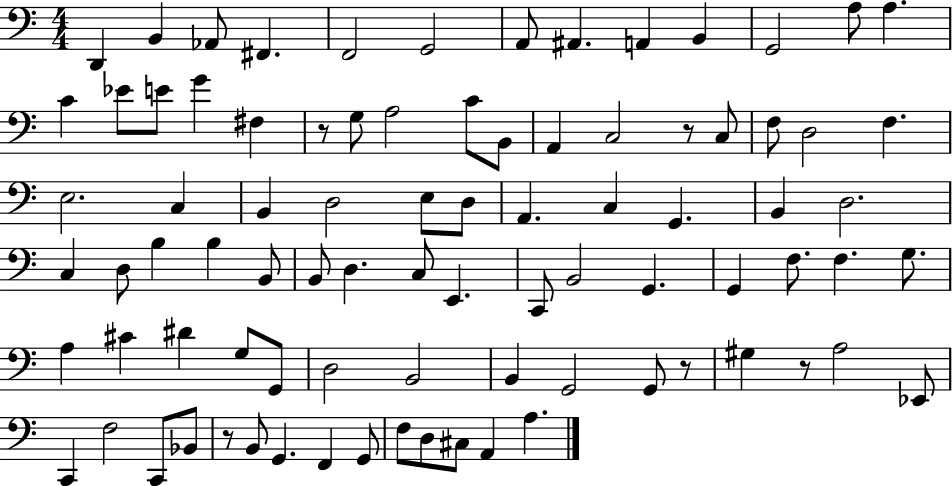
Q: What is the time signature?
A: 4/4